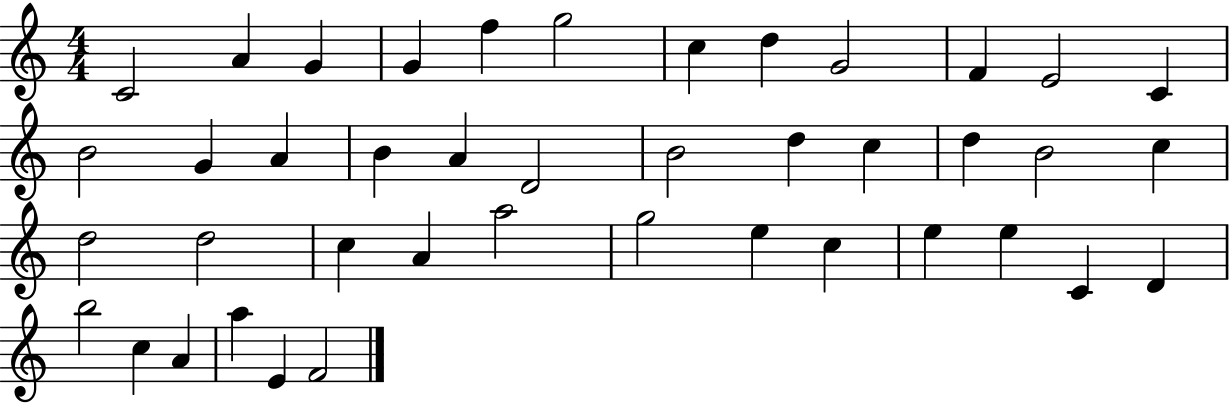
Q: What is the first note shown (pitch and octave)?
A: C4